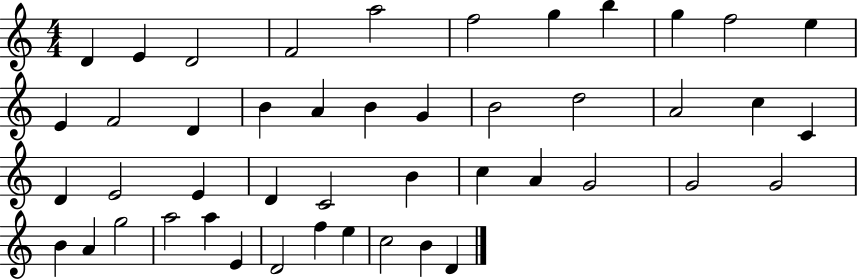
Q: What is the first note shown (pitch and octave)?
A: D4